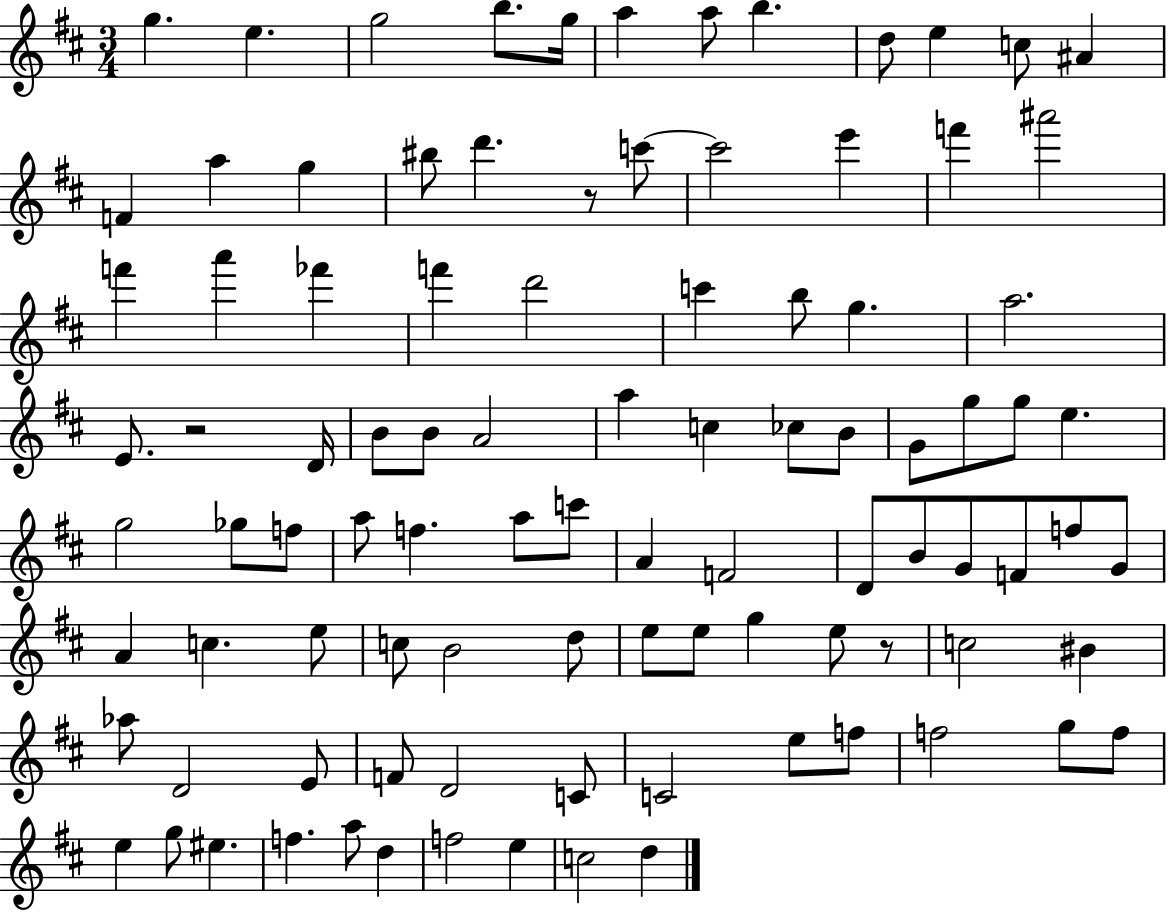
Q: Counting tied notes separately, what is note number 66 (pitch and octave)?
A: E5